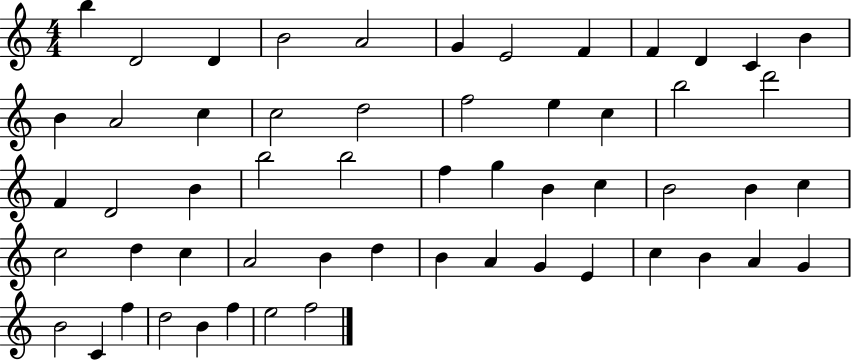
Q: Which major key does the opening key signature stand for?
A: C major